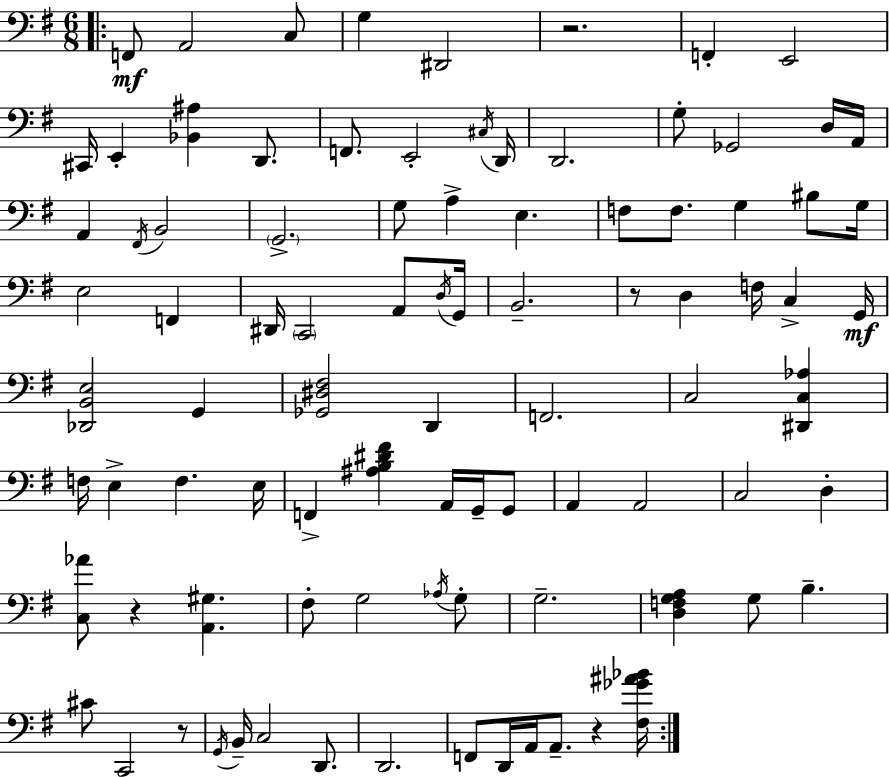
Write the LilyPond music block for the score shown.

{
  \clef bass
  \numericTimeSignature
  \time 6/8
  \key e \minor
  \repeat volta 2 { \bar ".|:" f,8\mf a,2 c8 | g4 dis,2 | r2. | f,4-. e,2 | \break cis,16 e,4-. <bes, ais>4 d,8. | f,8. e,2-. \acciaccatura { cis16 } d,16 | d,2. | g8-. ges,2 d16 a,16 | \break a,4 \acciaccatura { fis,16 } b,2 | \parenthesize g,2.-> | g8 a4-> e4. | f8 f8. g4 bis8 g16 | \break e2 f,4 | dis,16 \parenthesize c,2 a,8 \acciaccatura { d16 } g,16 | b,2.-- | r8 d4 f16 c4-> g,16\mf | \break <des, b, e>2 g,4 | <ges, dis fis>2 d,4 | f,2. | c2 <dis, c aes>4 | \break f16 e4-> f4. e16 | f,4-> <ais b dis' fis'>4 a,16 g,16-- g,8 | a,4 a,2 | c2 d4-. | \break <c aes'>8 r4 <a, gis>4. | fis8-. g2 \acciaccatura { aes16 } g8-. | g2.-- | <d f g a>4 g8 b4.-- | \break cis'8 c,2 r8 | \acciaccatura { g,16 } b,16-- c2 d,8. | d,2. | f,8 d,16 a,16 a,8.-- r4 <fis ges' ais' bes'>16 | \break }
}